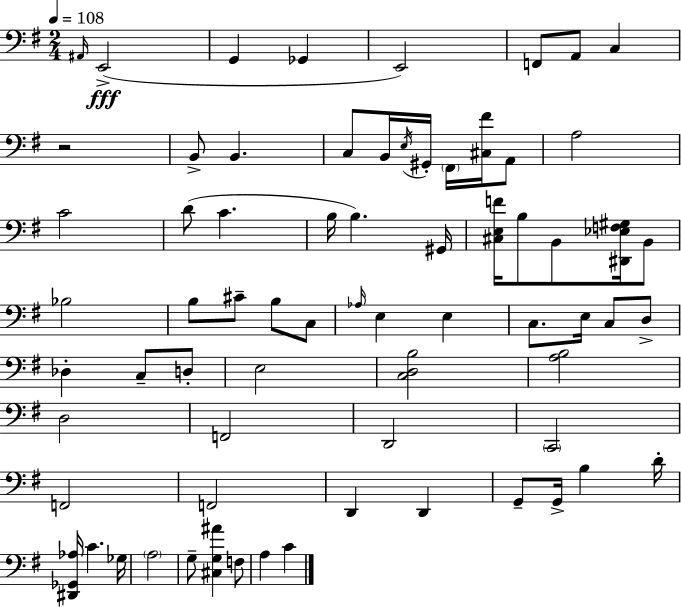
{A#2/s} E2/h G2/q Gb2/q E2/h F2/e A2/e C3/q R/h B2/e B2/q. C3/e B2/s {E3/s} G#2/s F#2/s [C#3,F#4]/s A2/e A3/h C4/h D4/e C4/q. B3/s B3/q. G#2/s [C#3,E3,F4]/s B3/e B2/e [D#2,Eb3,F3,G#3]/s B2/e Bb3/h B3/e C#4/e B3/e C3/e {Ab3/s} E3/q E3/q C3/e. E3/s C3/e D3/e Db3/q C3/e D3/e E3/h [C3,D3,B3]/h [A3,B3]/h D3/h F2/h D2/h C2/h F2/h F2/h D2/q D2/q G2/e G2/s B3/q D4/s [D#2,Gb2,Ab3]/s C4/q. Gb3/s A3/h G3/e [C#3,G3,A#4]/q F3/e A3/q C4/q